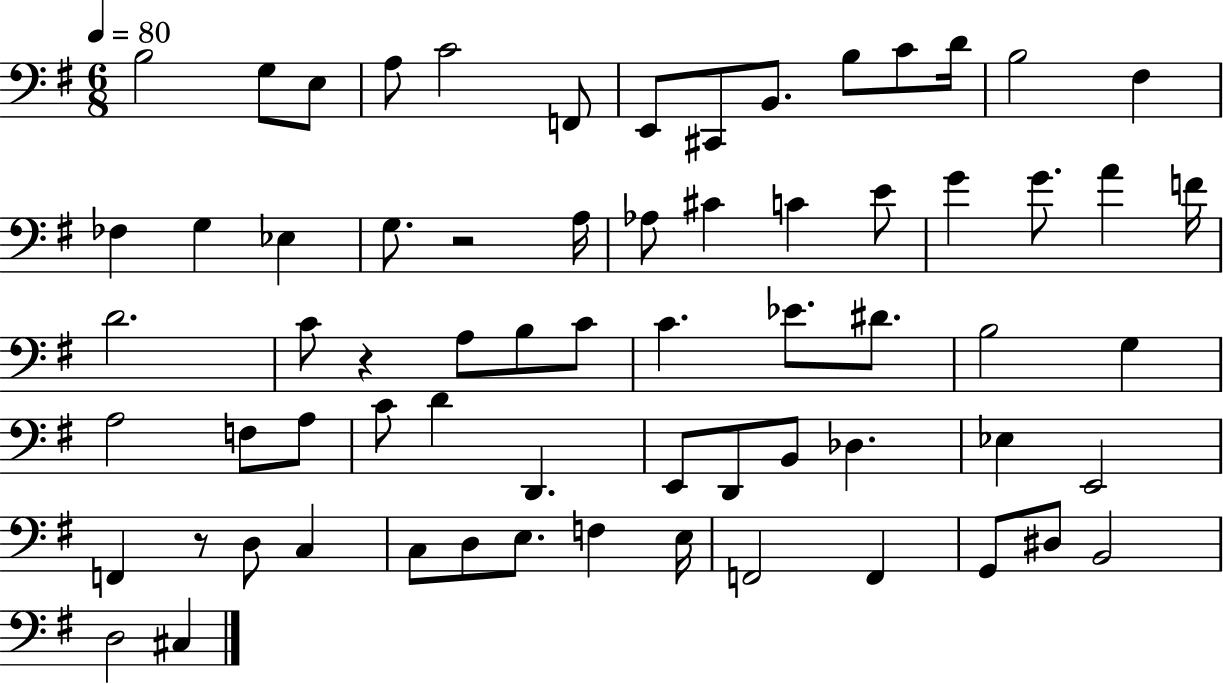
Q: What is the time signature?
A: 6/8